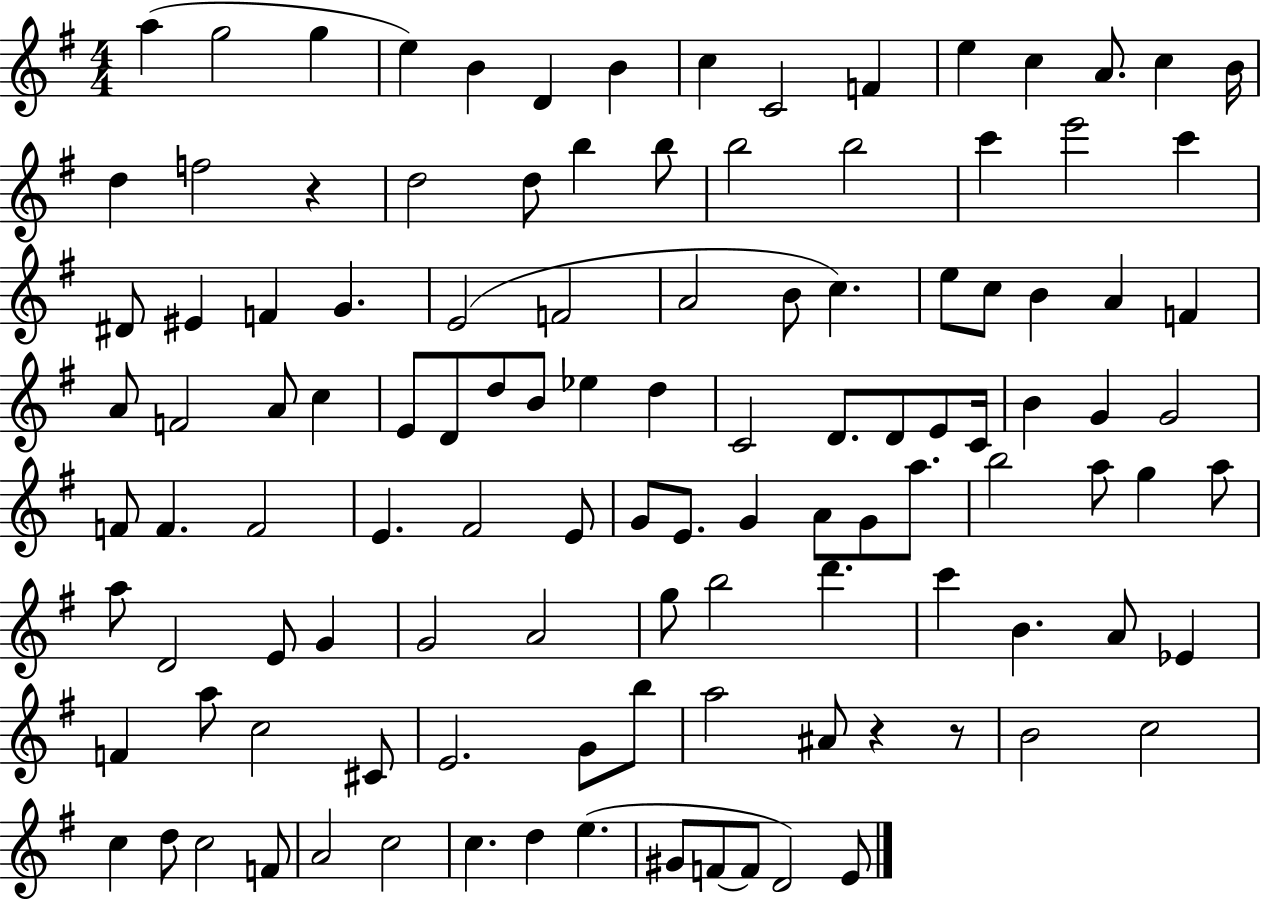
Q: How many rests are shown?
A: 3